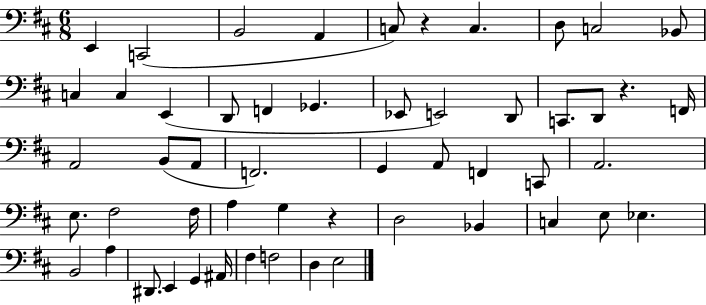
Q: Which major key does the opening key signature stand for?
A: D major